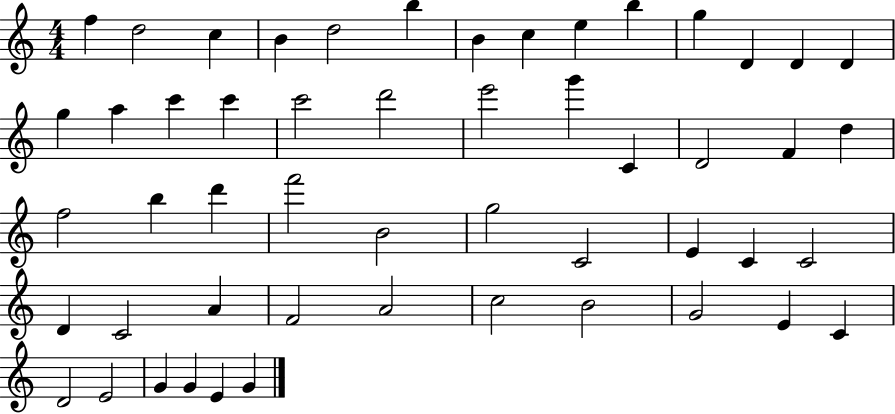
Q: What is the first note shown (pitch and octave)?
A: F5